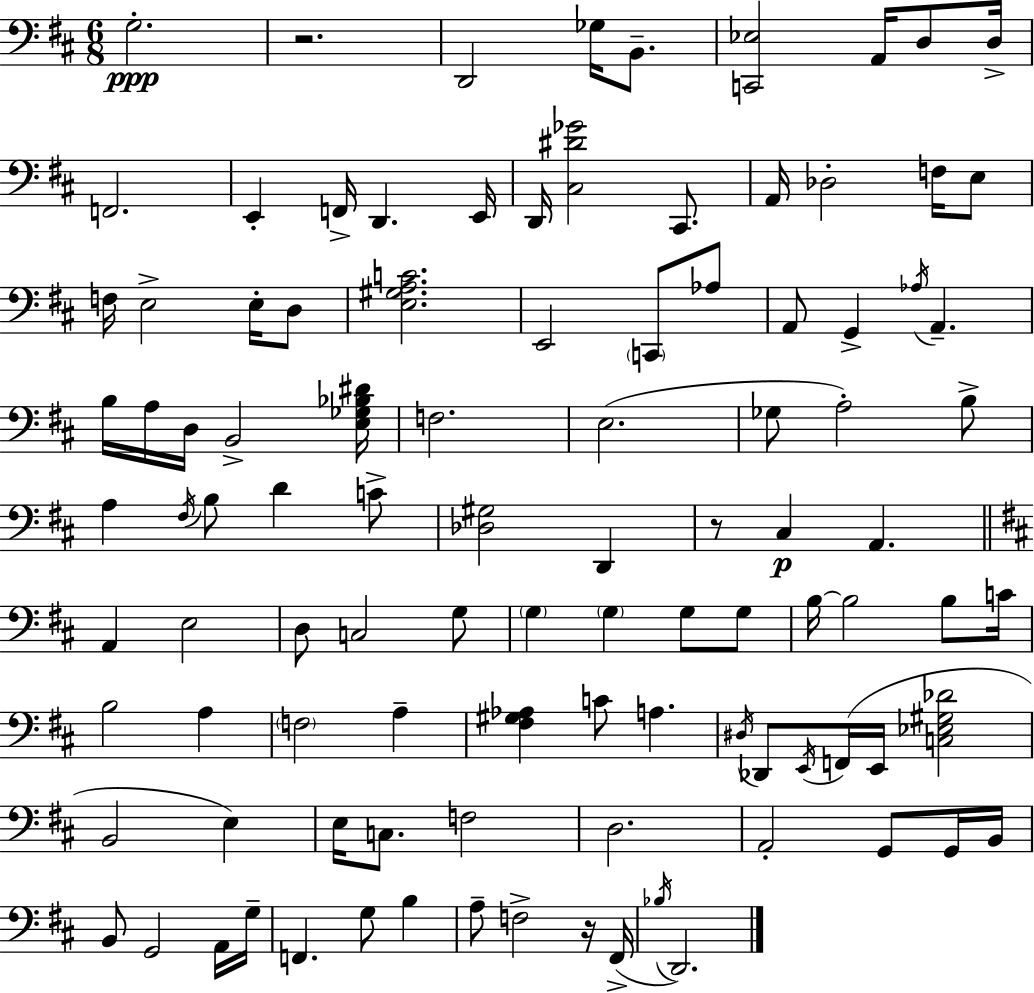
G3/h. R/h. D2/h Gb3/s B2/e. [C2,Eb3]/h A2/s D3/e D3/s F2/h. E2/q F2/s D2/q. E2/s D2/s [C#3,D#4,Gb4]/h C#2/e. A2/s Db3/h F3/s E3/e F3/s E3/h E3/s D3/e [E3,G#3,A3,C4]/h. E2/h C2/e Ab3/e A2/e G2/q {Ab3/s} A2/q. B3/s A3/s D3/s B2/h [E3,Gb3,Bb3,D#4]/s F3/h. E3/h. Gb3/e A3/h B3/e A3/q {F#3/s} B3/e D4/q C4/e [Db3,G#3]/h D2/q R/e C#3/q A2/q. A2/q E3/h D3/e C3/h G3/e G3/q G3/q G3/e G3/e B3/s B3/h B3/e C4/s B3/h A3/q F3/h A3/q [F#3,G#3,Ab3]/q C4/e A3/q. {D#3/s} Db2/e {E2/s} F2/s E2/s [C3,Eb3,G#3,Db4]/h B2/h E3/q E3/s C3/e. F3/h D3/h. A2/h G2/e G2/s B2/s B2/e G2/h A2/s G3/s F2/q. G3/e B3/q A3/e F3/h R/s F#2/s {Bb3/s} D2/h.